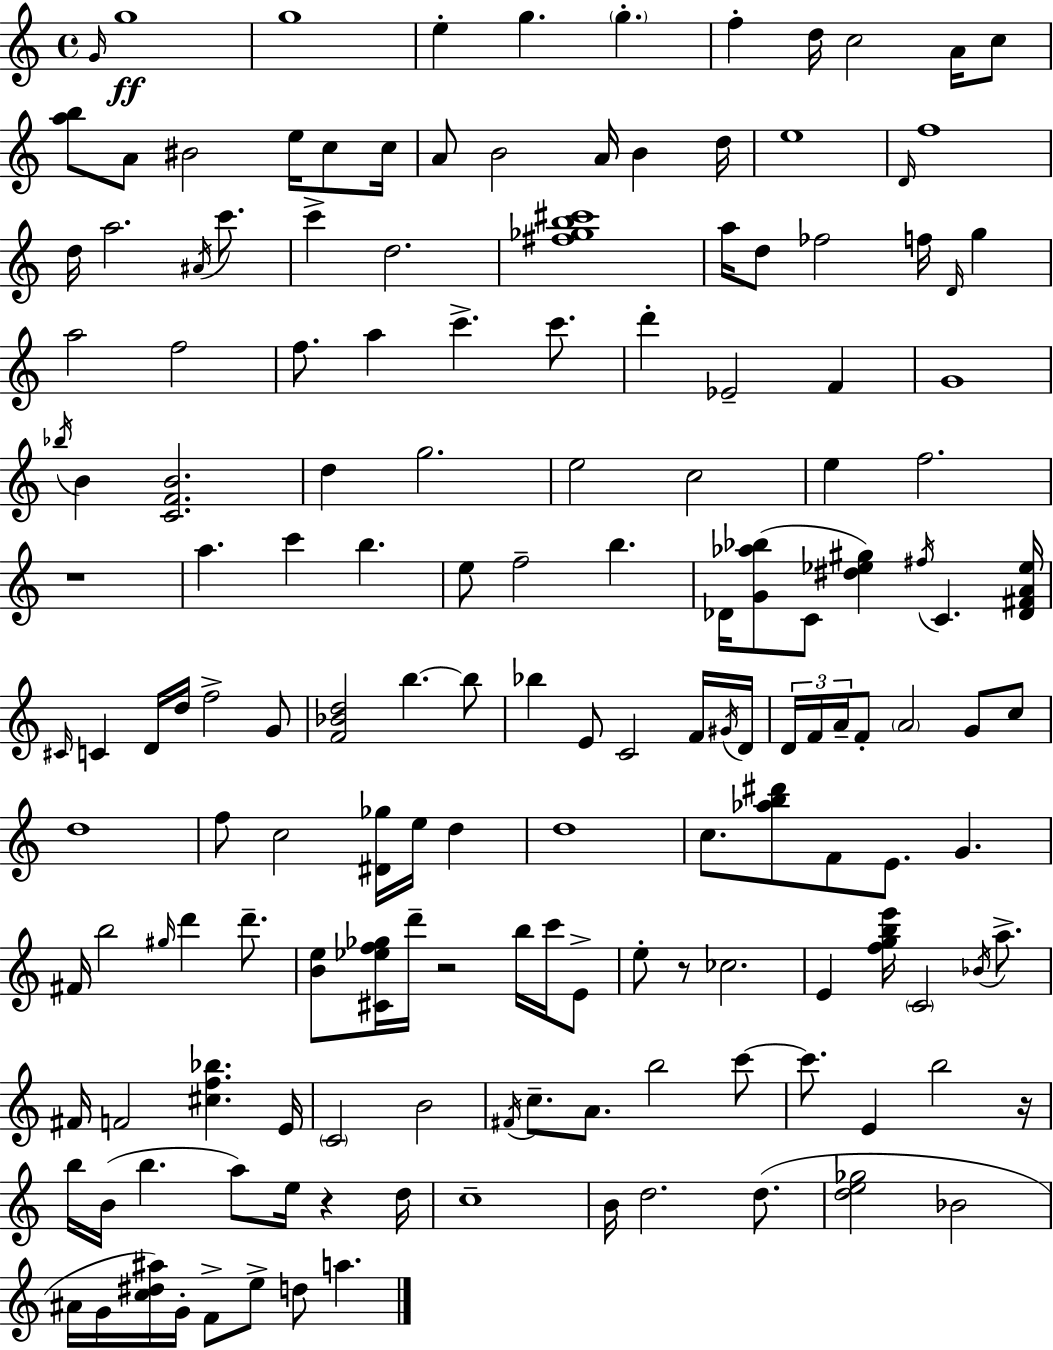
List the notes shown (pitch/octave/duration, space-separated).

{G4/s} G5/w G5/w E5/q G5/q. G5/q. F5/q D5/s C5/h A4/s C5/e [A5,B5]/e A4/e B#4/h E5/s C5/e C5/s A4/e B4/h A4/s B4/q D5/s E5/w {D4/s} F5/w D5/s A5/h. {A#4/s} C6/e. C6/q D5/h. [F#5,Gb5,B5,C#6]/w A5/s D5/e Fb5/h F5/s {D4/s} G5/q A5/h F5/h F5/e. A5/q C6/q. C6/e. D6/q Eb4/h F4/q G4/w {Bb5/s} B4/q [C4,F4,B4]/h. D5/q G5/h. E5/h C5/h E5/q F5/h. R/w A5/q. C6/q B5/q. E5/e F5/h B5/q. Db4/s [G4,Ab5,Bb5]/e C4/e [D#5,Eb5,G#5]/q {F#5/s} C4/q. [Db4,F#4,A4,Eb5]/s {C#4/s} C4/q D4/s D5/s F5/h G4/e [F4,Bb4,D5]/h B5/q. B5/e Bb5/q E4/e C4/h F4/s {G#4/s} D4/s 3(D4/s F4/s A4/s) F4/e A4/h G4/e C5/e D5/w F5/e C5/h [D#4,Gb5]/s E5/s D5/q D5/w C5/e. [Ab5,B5,D#6]/e F4/e E4/e. G4/q. F#4/s B5/h {G#5/s} D6/q D6/e. [B4,E5]/e [C#4,Eb5,F5,Gb5]/s D6/s R/h B5/s C6/s E4/e E5/e R/e Cb5/h. E4/q [F5,G5,B5,E6]/s C4/h {Bb4/s} A5/e. F#4/s F4/h [C#5,F5,Bb5]/q. E4/s C4/h B4/h {F#4/s} C5/e. A4/e. B5/h C6/e C6/e. E4/q B5/h R/s B5/s B4/s B5/q. A5/e E5/s R/q D5/s C5/w B4/s D5/h. D5/e. [D5,E5,Gb5]/h Bb4/h A#4/s G4/s [C5,D#5,A#5]/s G4/s F4/e E5/e D5/e A5/q.